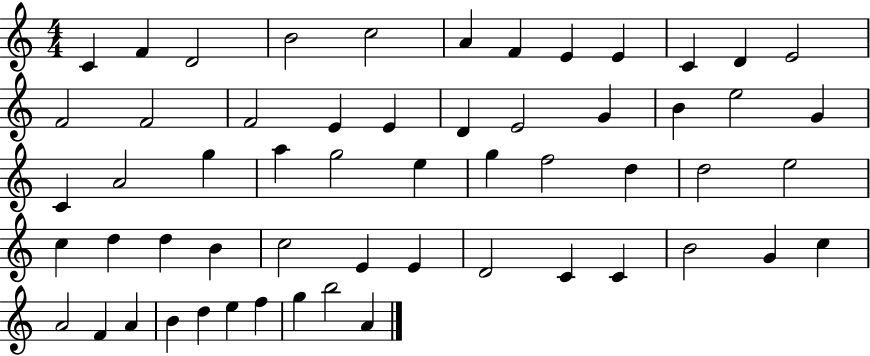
C4/q F4/q D4/h B4/h C5/h A4/q F4/q E4/q E4/q C4/q D4/q E4/h F4/h F4/h F4/h E4/q E4/q D4/q E4/h G4/q B4/q E5/h G4/q C4/q A4/h G5/q A5/q G5/h E5/q G5/q F5/h D5/q D5/h E5/h C5/q D5/q D5/q B4/q C5/h E4/q E4/q D4/h C4/q C4/q B4/h G4/q C5/q A4/h F4/q A4/q B4/q D5/q E5/q F5/q G5/q B5/h A4/q